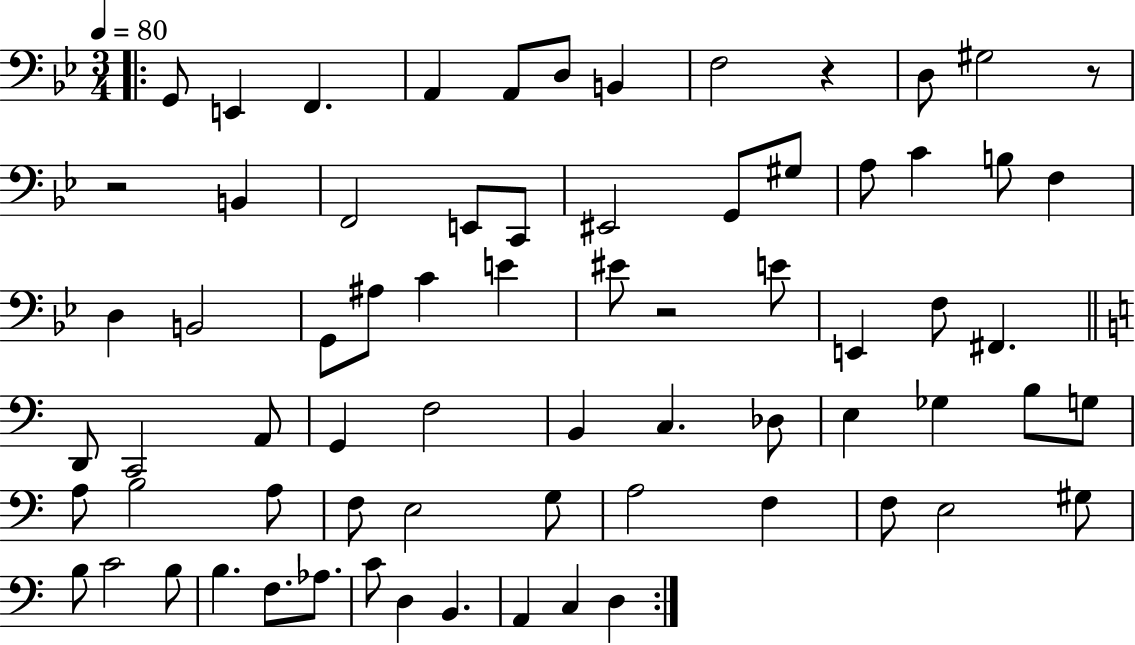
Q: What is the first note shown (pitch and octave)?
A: G2